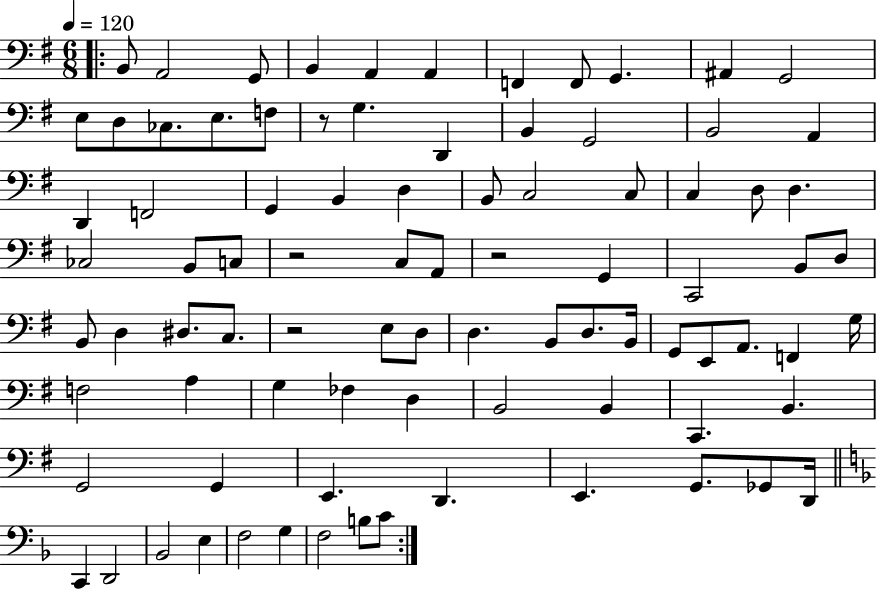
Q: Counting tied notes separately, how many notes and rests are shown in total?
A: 87